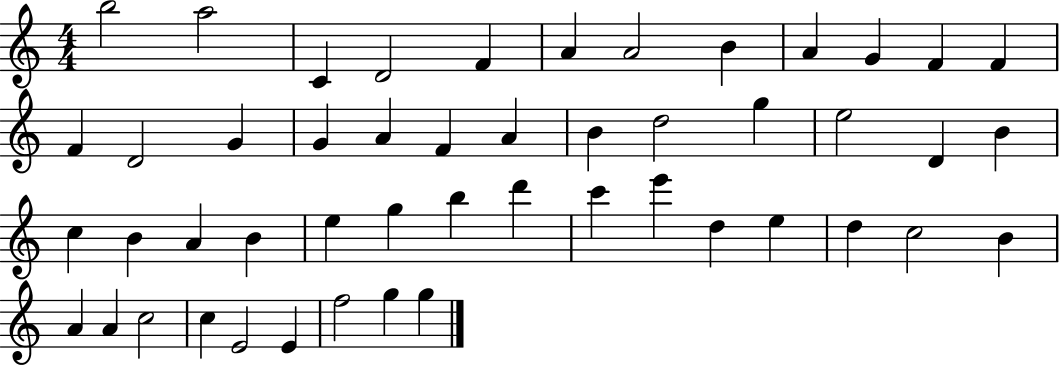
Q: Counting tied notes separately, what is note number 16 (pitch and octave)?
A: G4